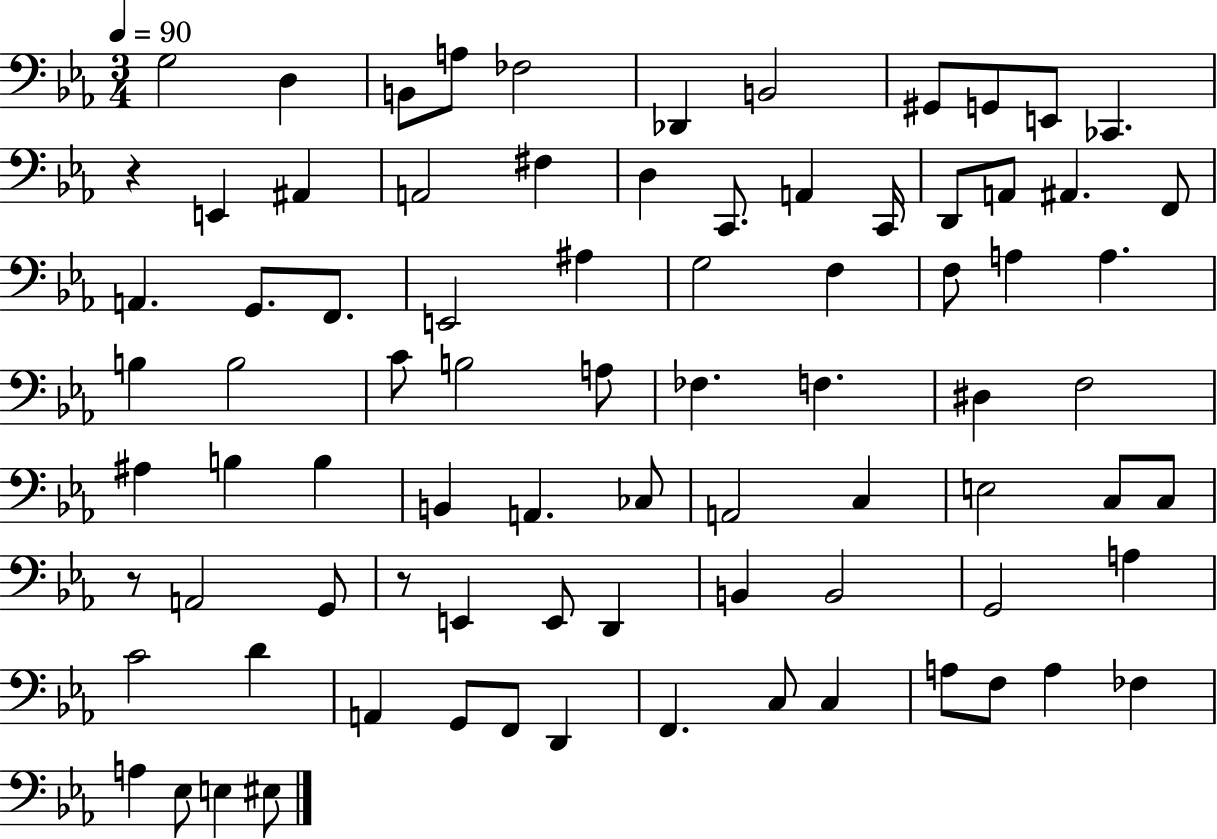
{
  \clef bass
  \numericTimeSignature
  \time 3/4
  \key ees \major
  \tempo 4 = 90
  g2 d4 | b,8 a8 fes2 | des,4 b,2 | gis,8 g,8 e,8 ces,4. | \break r4 e,4 ais,4 | a,2 fis4 | d4 c,8. a,4 c,16 | d,8 a,8 ais,4. f,8 | \break a,4. g,8. f,8. | e,2 ais4 | g2 f4 | f8 a4 a4. | \break b4 b2 | c'8 b2 a8 | fes4. f4. | dis4 f2 | \break ais4 b4 b4 | b,4 a,4. ces8 | a,2 c4 | e2 c8 c8 | \break r8 a,2 g,8 | r8 e,4 e,8 d,4 | b,4 b,2 | g,2 a4 | \break c'2 d'4 | a,4 g,8 f,8 d,4 | f,4. c8 c4 | a8 f8 a4 fes4 | \break a4 ees8 e4 eis8 | \bar "|."
}